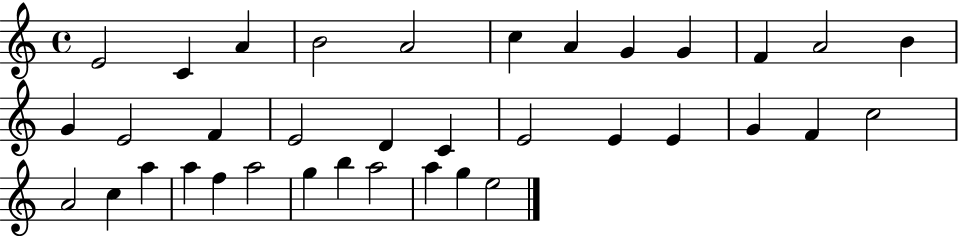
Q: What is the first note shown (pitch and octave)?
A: E4